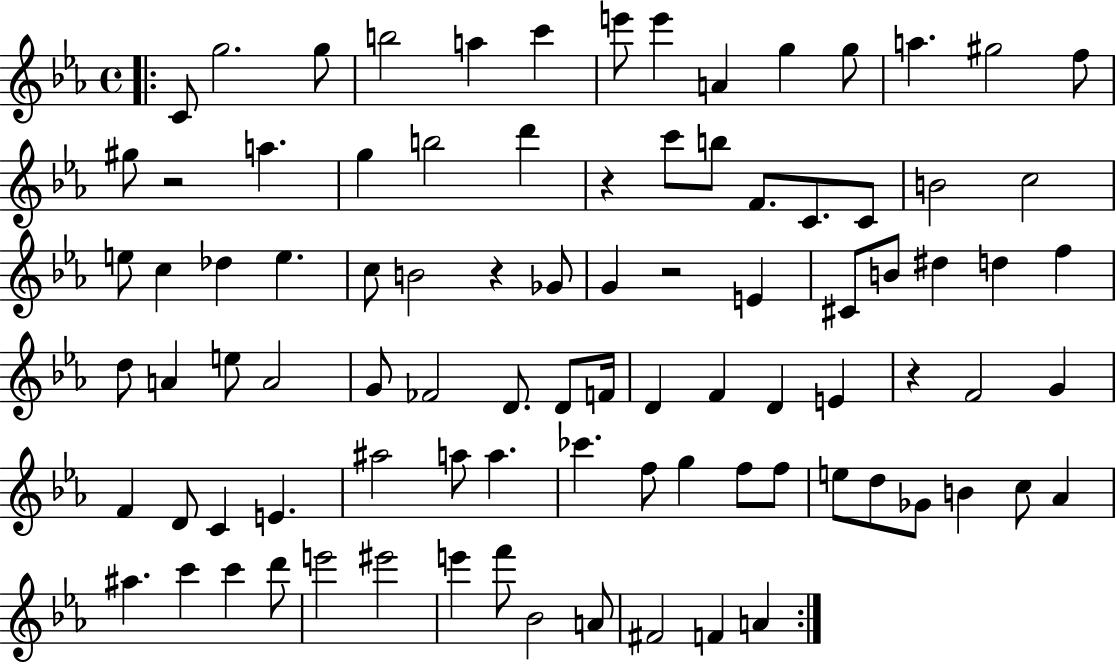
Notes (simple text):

C4/e G5/h. G5/e B5/h A5/q C6/q E6/e E6/q A4/q G5/q G5/e A5/q. G#5/h F5/e G#5/e R/h A5/q. G5/q B5/h D6/q R/q C6/e B5/e F4/e. C4/e. C4/e B4/h C5/h E5/e C5/q Db5/q E5/q. C5/e B4/h R/q Gb4/e G4/q R/h E4/q C#4/e B4/e D#5/q D5/q F5/q D5/e A4/q E5/e A4/h G4/e Fb4/h D4/e. D4/e F4/s D4/q F4/q D4/q E4/q R/q F4/h G4/q F4/q D4/e C4/q E4/q. A#5/h A5/e A5/q. Cb6/q. F5/e G5/q F5/e F5/e E5/e D5/e Gb4/e B4/q C5/e Ab4/q A#5/q. C6/q C6/q D6/e E6/h E#6/h E6/q F6/e Bb4/h A4/e F#4/h F4/q A4/q